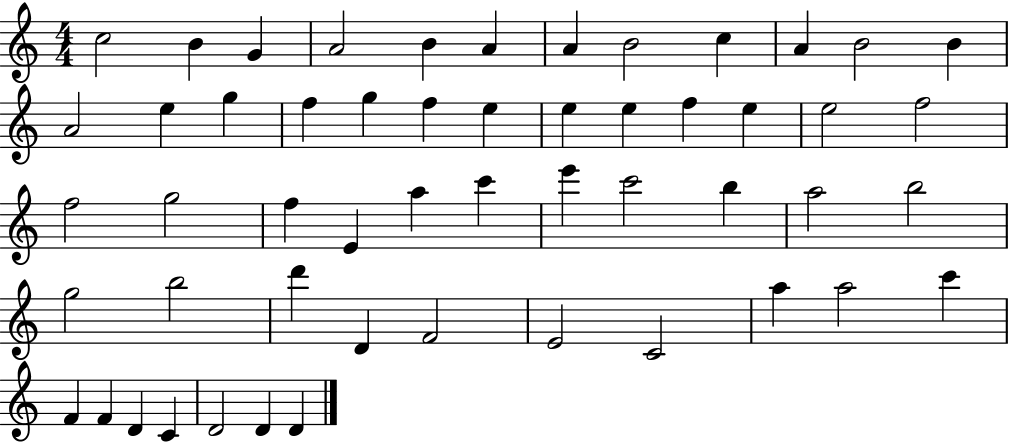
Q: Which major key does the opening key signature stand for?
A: C major